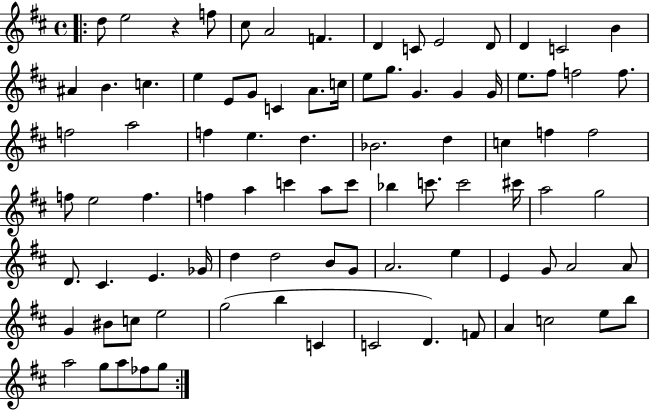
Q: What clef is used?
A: treble